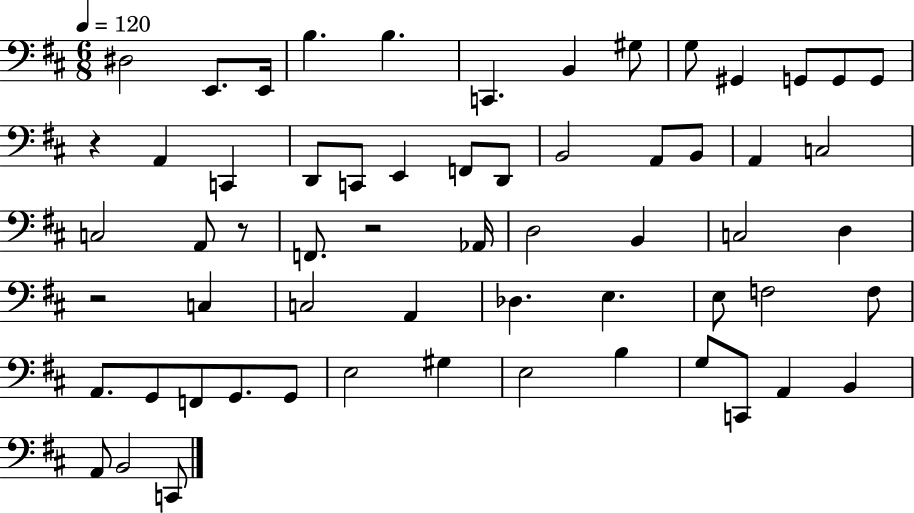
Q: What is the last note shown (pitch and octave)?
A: C2